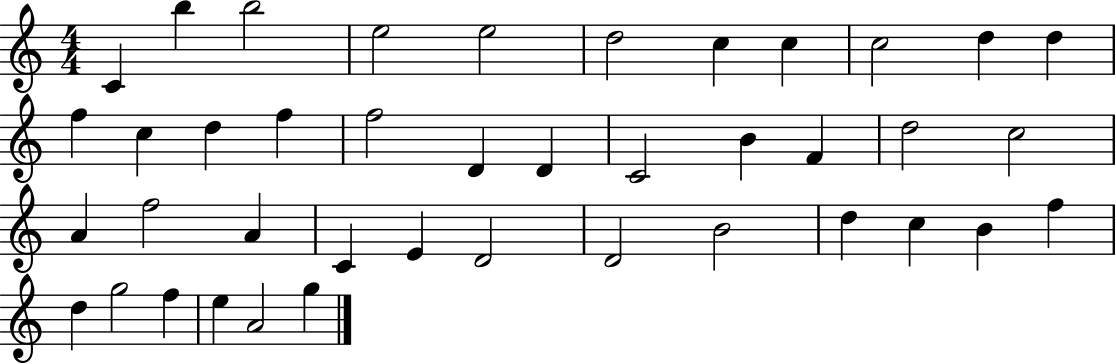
{
  \clef treble
  \numericTimeSignature
  \time 4/4
  \key c \major
  c'4 b''4 b''2 | e''2 e''2 | d''2 c''4 c''4 | c''2 d''4 d''4 | \break f''4 c''4 d''4 f''4 | f''2 d'4 d'4 | c'2 b'4 f'4 | d''2 c''2 | \break a'4 f''2 a'4 | c'4 e'4 d'2 | d'2 b'2 | d''4 c''4 b'4 f''4 | \break d''4 g''2 f''4 | e''4 a'2 g''4 | \bar "|."
}